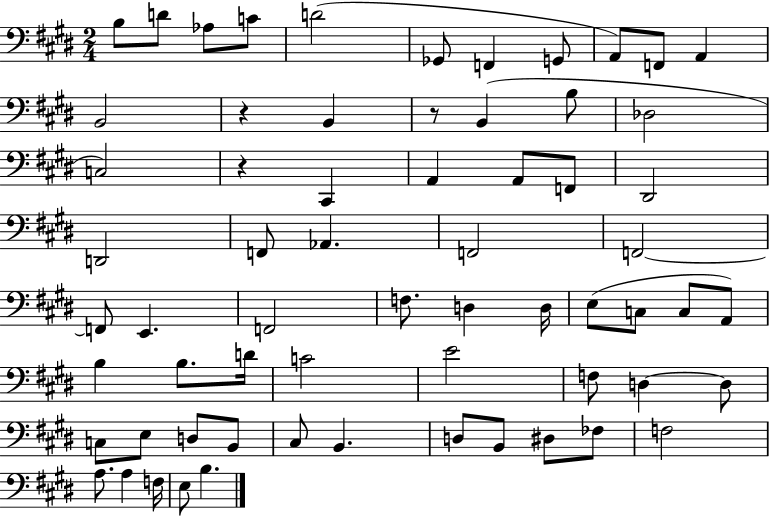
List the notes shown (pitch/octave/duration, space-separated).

B3/e D4/e Ab3/e C4/e D4/h Gb2/e F2/q G2/e A2/e F2/e A2/q B2/h R/q B2/q R/e B2/q B3/e Db3/h C3/h R/q C#2/q A2/q A2/e F2/e D#2/h D2/h F2/e Ab2/q. F2/h F2/h F2/e E2/q. F2/h F3/e. D3/q D3/s E3/e C3/e C3/e A2/e B3/q B3/e. D4/s C4/h E4/h F3/e D3/q D3/e C3/e E3/e D3/e B2/e C#3/e B2/q. D3/e B2/e D#3/e Fb3/e F3/h A3/e. A3/q F3/s E3/e B3/q.